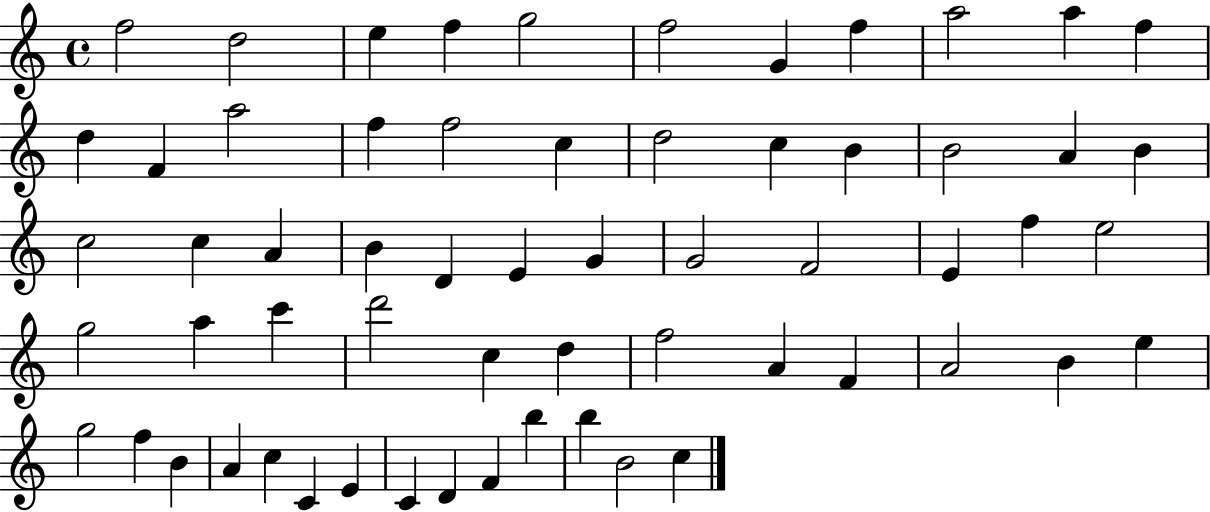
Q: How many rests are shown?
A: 0